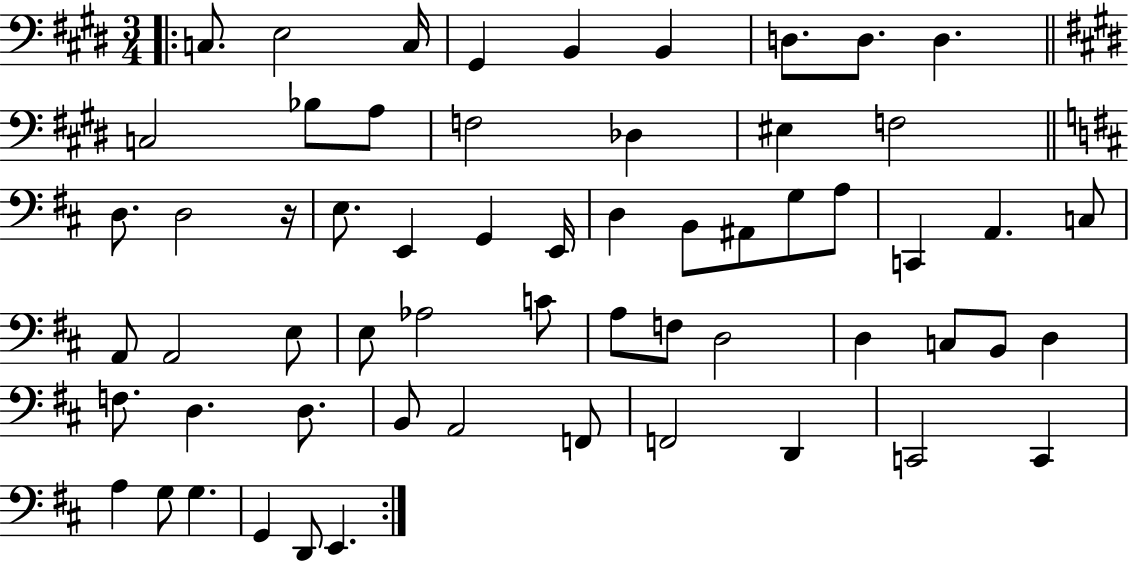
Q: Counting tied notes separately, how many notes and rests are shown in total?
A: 60